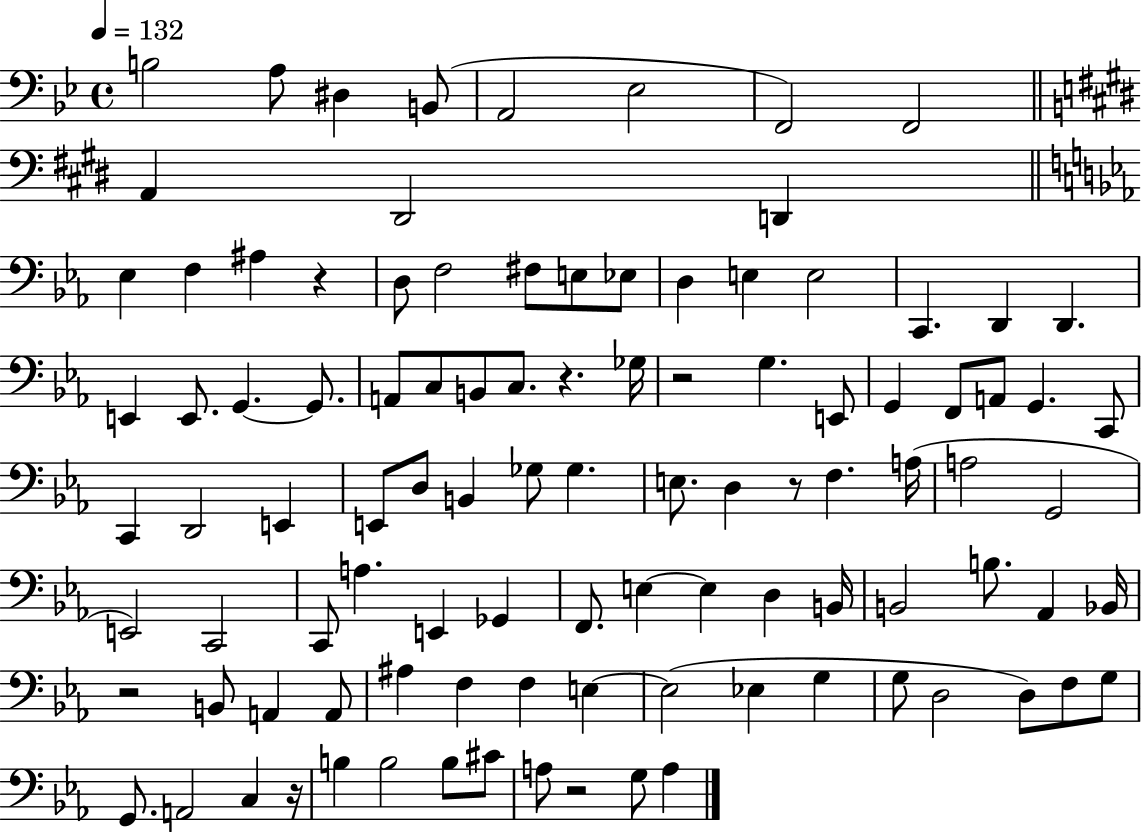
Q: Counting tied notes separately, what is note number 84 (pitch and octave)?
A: F3